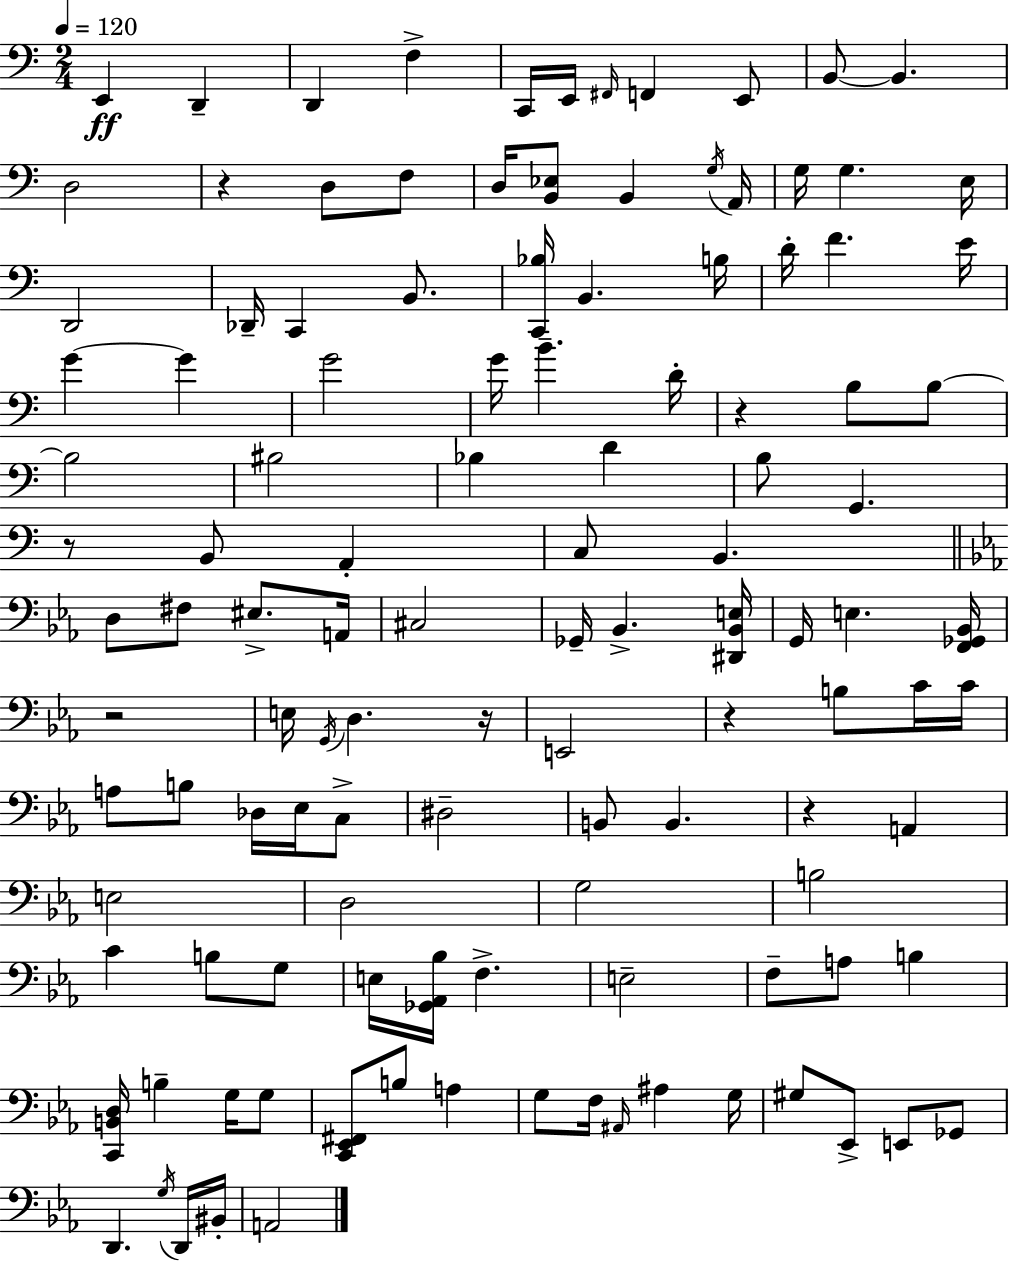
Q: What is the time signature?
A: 2/4